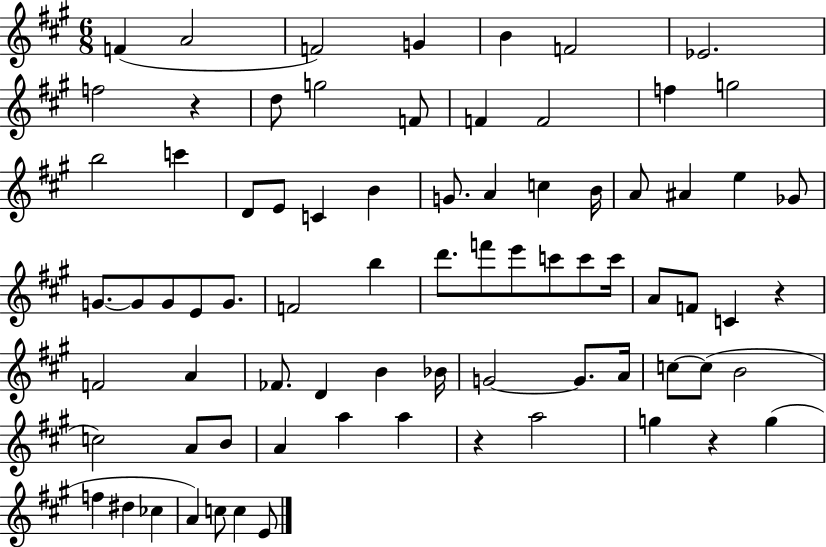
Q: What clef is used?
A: treble